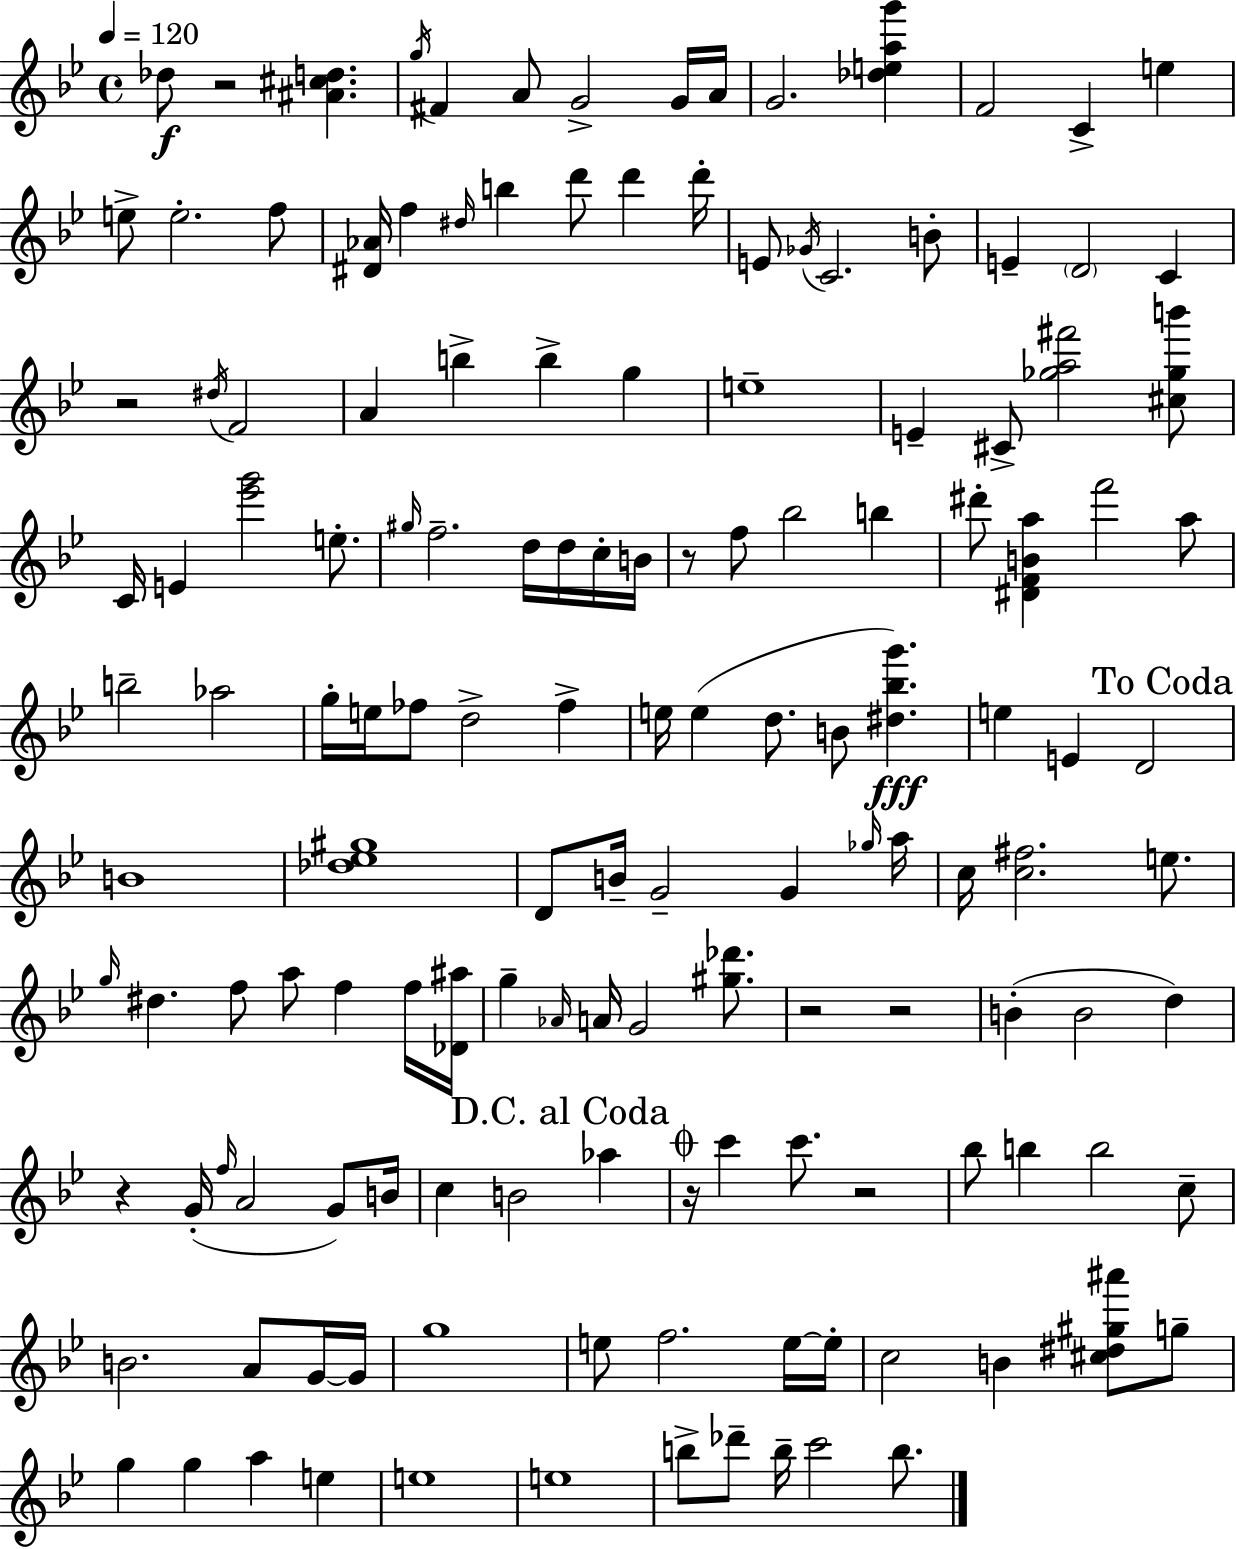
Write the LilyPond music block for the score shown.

{
  \clef treble
  \time 4/4
  \defaultTimeSignature
  \key g \minor
  \tempo 4 = 120
  des''8\f r2 <ais' cis'' d''>4. | \acciaccatura { g''16 } fis'4 a'8 g'2-> g'16 a'16 | g'2. <des'' e'' a'' g'''>4 | f'2 c'4-> e''4 | \break e''8-> e''2.-. f''8 | <dis' aes'>16 f''4 \grace { dis''16 } b''4 d'''8 d'''4 d'''16-. | e'8 \acciaccatura { ges'16 } c'2. b'8-. | e'4-- \parenthesize d'2 c'4 | \break r2 \acciaccatura { dis''16 } f'2 | a'4 b''4-> b''4-> g''4 | e''1-- | e'4-- cis'8-> <ges'' a'' fis'''>2 <cis'' ges'' b'''>8 | \break c'16 e'4 <ees''' g'''>2 e''8.-. | \grace { gis''16 } f''2.-- d''16 d''16 c''16-. b'16 | r8 f''8 bes''2 b''4 | dis'''8-. <dis' f' b' a''>4 f'''2 a''8 | \break b''2-- aes''2 | g''16-. e''16 fes''8 d''2-> fes''4-> | e''16 e''4( d''8. b'8 <dis'' bes'' g'''>4.\fff) | e''4 e'4 d'2 | \break \once \override Score.RehearsalMark.break-visibility = #begin-of-line-invisible \once \override Score.RehearsalMark.self-alignment-X = #RIGHT \mark "To Coda" b'1 | <des'' ees'' gis''>1 | d'8 b'16-- g'2-- g'4 \grace { ges''16 } a''16 | c''16 <c'' fis''>2. e''8. | \break \grace { g''16 } dis''4. f''8 a''8 f''4 f''16 <des' ais''>16 | g''4-- \grace { aes'16 } a'16 g'2 <gis'' des'''>8. | r2 r2 | b'4-.( b'2 d''4) | \break r4 g'16-.( \grace { f''16 } a'2 g'8) b'16 | c''4 b'2 aes''4 | \once \override Score.RehearsalMark.break-visibility = #begin-of-line-invisible \once \override Score.RehearsalMark.self-alignment-X = #RIGHT \mark "D.C. al Coda" <>^\markup { \musicglyph "scripts.coda" } r16 c'''4 c'''8. r2 | bes''8 b''4 b''2 c''8-- | \break b'2. a'8 g'16~ g'16 | g''1 | e''8 f''2. e''16~ e''16-. | c''2 b'4 <cis'' dis'' gis'' ais'''>8 g''8-- | \break g''4 g''4 a''4 e''4 | e''1 | e''1 | b''8-> des'''8-- b''16-- c'''2 b''8. | \break \bar "|."
}